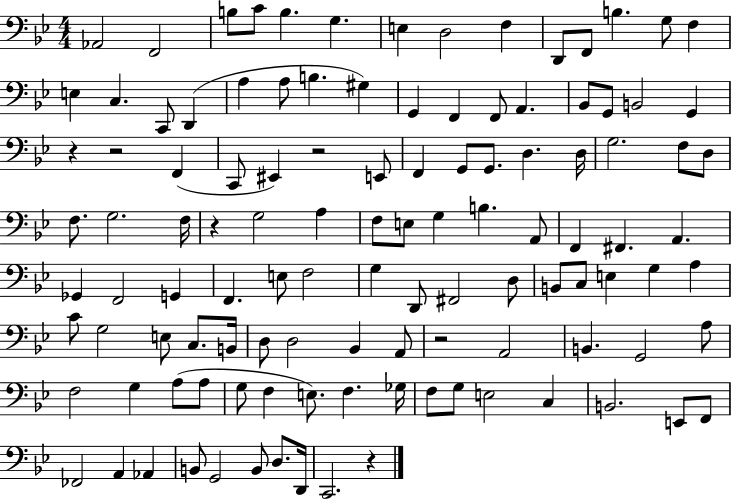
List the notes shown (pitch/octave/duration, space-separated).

Ab2/h F2/h B3/e C4/e B3/q. G3/q. E3/q D3/h F3/q D2/e F2/e B3/q. G3/e F3/q E3/q C3/q. C2/e D2/q A3/q A3/e B3/q. G#3/q G2/q F2/q F2/e A2/q. Bb2/e G2/e B2/h G2/q R/q R/h F2/q C2/e E#2/q R/h E2/e F2/q G2/e G2/e. D3/q. D3/s G3/h. F3/e D3/e F3/e. G3/h. F3/s R/q G3/h A3/q F3/e E3/e G3/q B3/q. A2/e F2/q F#2/q. A2/q. Gb2/q F2/h G2/q F2/q. E3/e F3/h G3/q D2/e F#2/h D3/e B2/e C3/e E3/q G3/q A3/q C4/e G3/h E3/e C3/e. B2/s D3/e D3/h Bb2/q A2/e R/h A2/h B2/q. G2/h A3/e F3/h G3/q A3/e A3/e G3/e F3/q E3/e. F3/q. Gb3/s F3/e G3/e E3/h C3/q B2/h. E2/e F2/e Fb2/h A2/q Ab2/q B2/e G2/h B2/e D3/e. D2/s C2/h. R/q